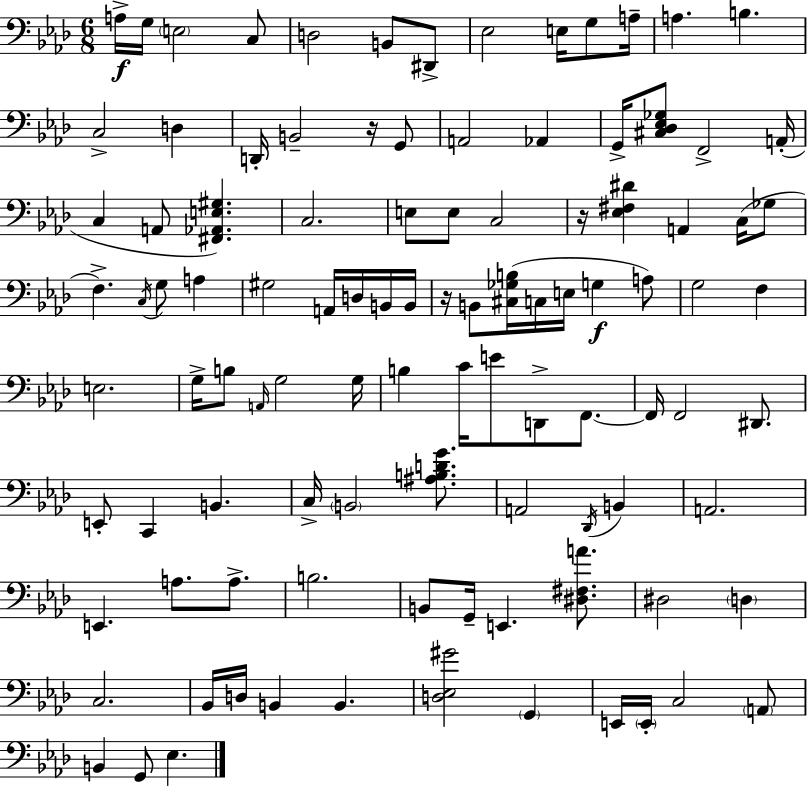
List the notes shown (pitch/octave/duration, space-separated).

A3/s G3/s E3/h C3/e D3/h B2/e D#2/e Eb3/h E3/s G3/e A3/s A3/q. B3/q. C3/h D3/q D2/s B2/h R/s G2/e A2/h Ab2/q G2/s [C#3,Db3,Eb3,Gb3]/e F2/h A2/s C3/q A2/e [F#2,Ab2,E3,G#3]/q. C3/h. E3/e E3/e C3/h R/s [Eb3,F#3,D#4]/q A2/q C3/s Gb3/e F3/q. {C3/s} G3/e A3/q G#3/h A2/s D3/s B2/s B2/s R/s B2/e [C#3,Gb3,B3]/s C3/s E3/s G3/q A3/e G3/h F3/q E3/h. G3/s B3/e {A2/s} G3/h G3/s B3/q C4/s E4/e D2/e F2/e. F2/s F2/h D#2/e. E2/e C2/q B2/q. C3/s B2/h [A#3,B3,D4,G4]/e. A2/h {Db2/s} B2/q A2/h. E2/q. A3/e. A3/e. B3/h. B2/e G2/s E2/q. [D#3,F#3,A4]/e. D#3/h D3/q C3/h. Bb2/s D3/s B2/q B2/q. [D3,Eb3,G#4]/h G2/q E2/s E2/s C3/h A2/e B2/q G2/e Eb3/q.